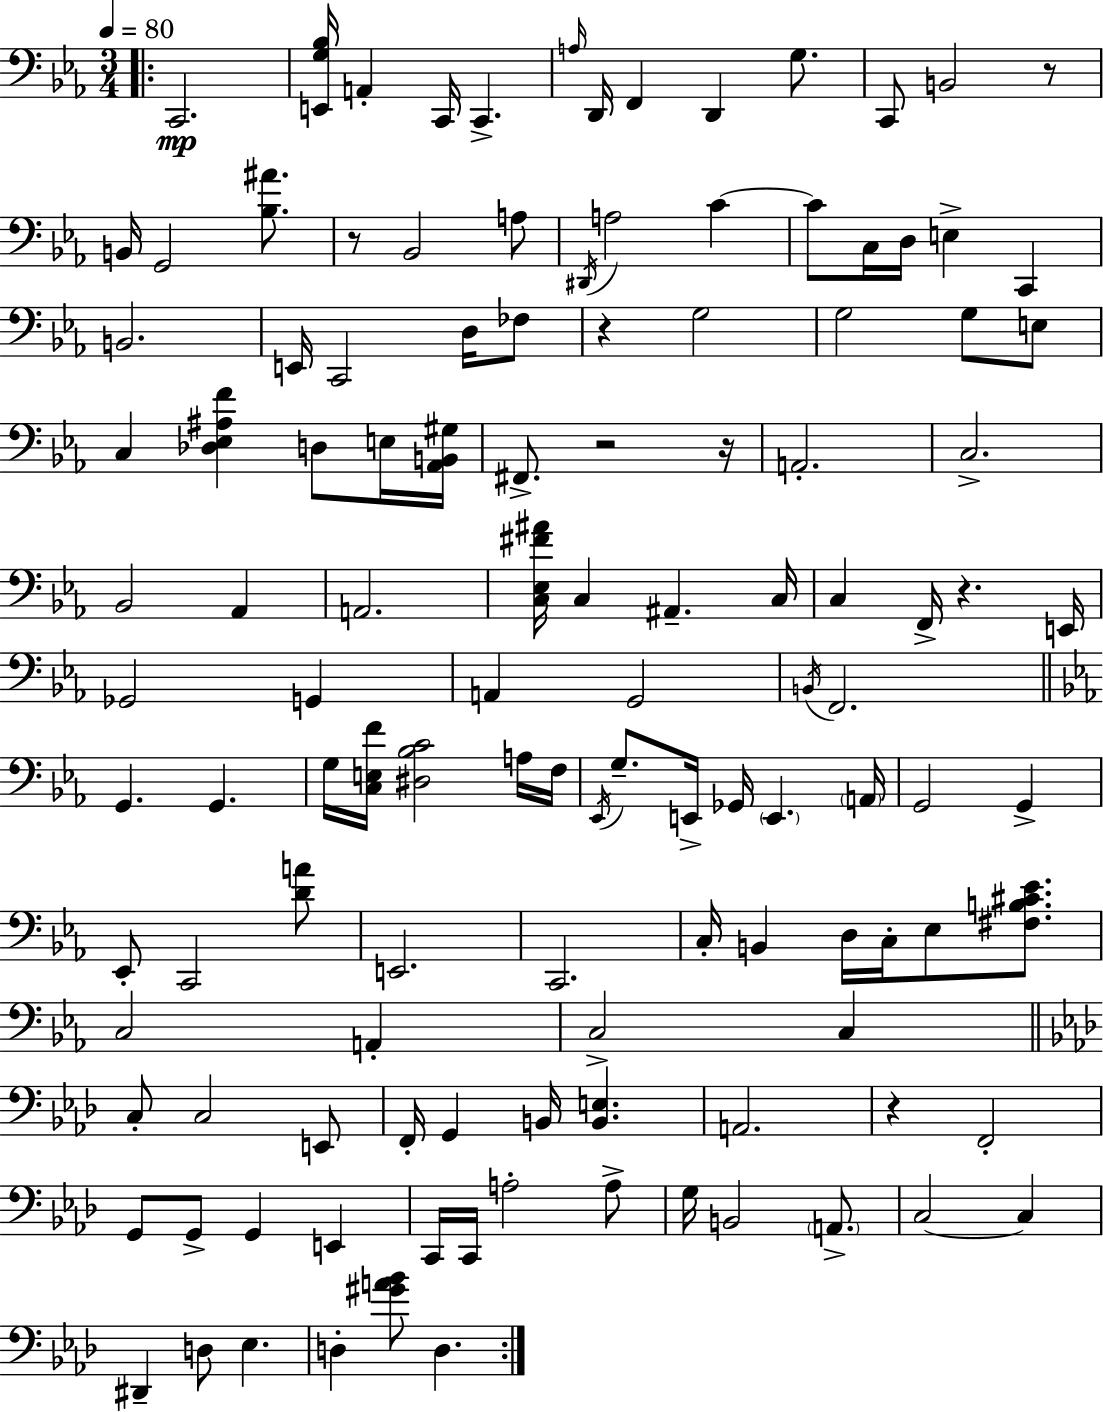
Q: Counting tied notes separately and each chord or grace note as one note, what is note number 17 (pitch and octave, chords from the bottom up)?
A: A3